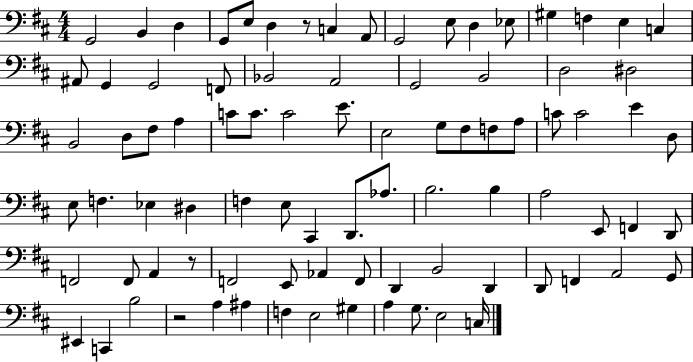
G2/h B2/q D3/q G2/e E3/e D3/q R/e C3/q A2/e G2/h E3/e D3/q Eb3/e G#3/q F3/q E3/q C3/q A#2/e G2/q G2/h F2/e Bb2/h A2/h G2/h B2/h D3/h D#3/h B2/h D3/e F#3/e A3/q C4/e C4/e. C4/h E4/e. E3/h G3/e F#3/e F3/e A3/e C4/e C4/h E4/q D3/e E3/e F3/q. Eb3/q D#3/q F3/q E3/e C#2/q D2/e. Ab3/e. B3/h. B3/q A3/h E2/e F2/q D2/e F2/h F2/e A2/q R/e F2/h E2/e Ab2/q F2/e D2/q B2/h D2/q D2/e F2/q A2/h G2/e E#2/q C2/q B3/h R/h A3/q A#3/q F3/q E3/h G#3/q A3/q G3/e. E3/h C3/s